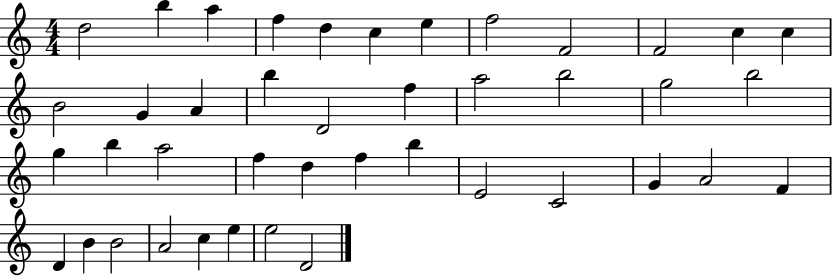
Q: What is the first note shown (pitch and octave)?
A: D5